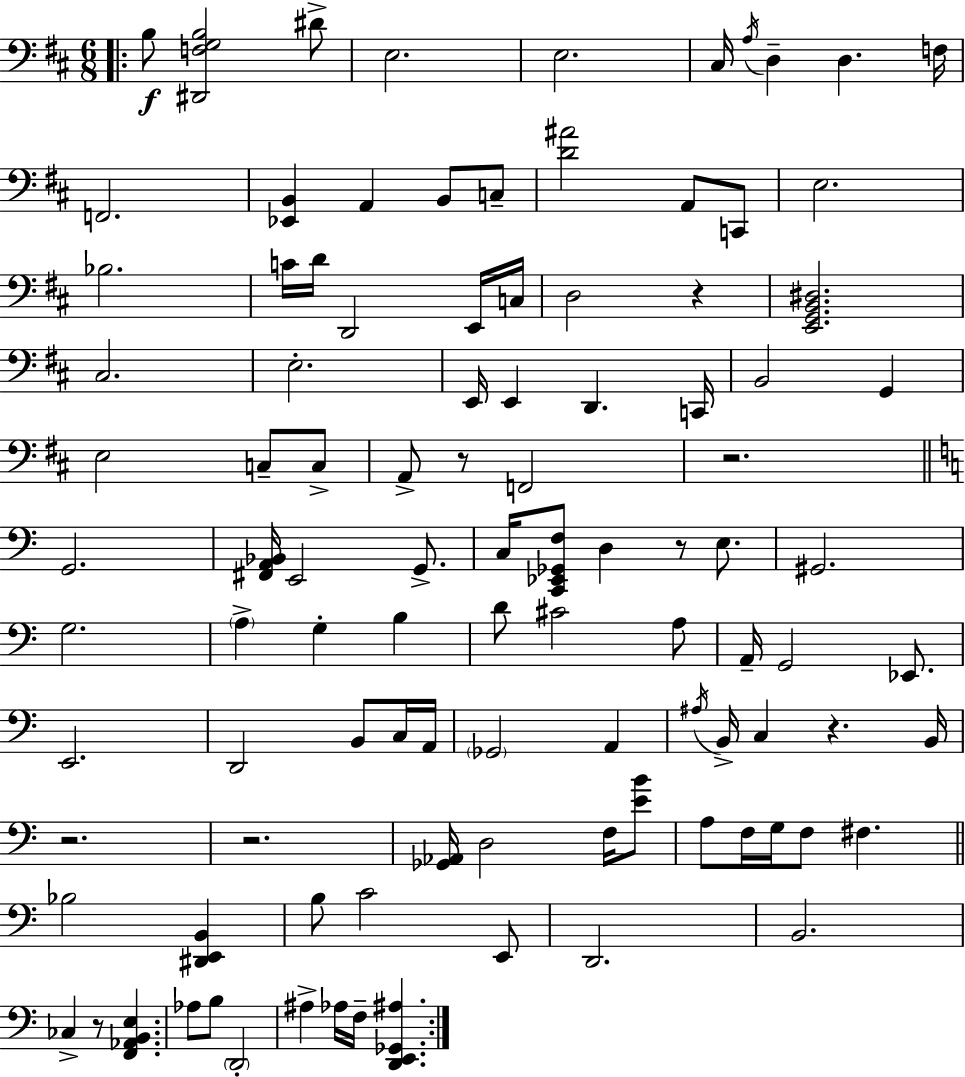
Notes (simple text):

B3/e [D#2,F3,G3,B3]/h D#4/e E3/h. E3/h. C#3/s {A3/s} D3/q D3/q. F3/s F2/h. [Eb2,B2]/q A2/q B2/e C3/e [D4,A#4]/h A2/e C2/e E3/h. Bb3/h. C4/s D4/s D2/h E2/s C3/s D3/h R/q [E2,G2,B2,D#3]/h. C#3/h. E3/h. E2/s E2/q D2/q. C2/s B2/h G2/q E3/h C3/e C3/e A2/e R/e F2/h R/h. G2/h. [F#2,A2,Bb2]/s E2/h G2/e. C3/s [C2,Eb2,Gb2,F3]/e D3/q R/e E3/e. G#2/h. G3/h. A3/q G3/q B3/q D4/e C#4/h A3/e A2/s G2/h Eb2/e. E2/h. D2/h B2/e C3/s A2/s Gb2/h A2/q {A#3/s} B2/s C3/q R/q. B2/s R/h. R/h. [Gb2,Ab2]/s D3/h F3/s [E4,B4]/e A3/e F3/s G3/s F3/e F#3/q. Bb3/h [D#2,E2,B2]/q B3/e C4/h E2/e D2/h. B2/h. Cb3/q R/e [F2,Ab2,B2,E3]/q. Ab3/e B3/e D2/h A#3/q Ab3/s F3/s [D2,E2,Gb2,A#3]/q.